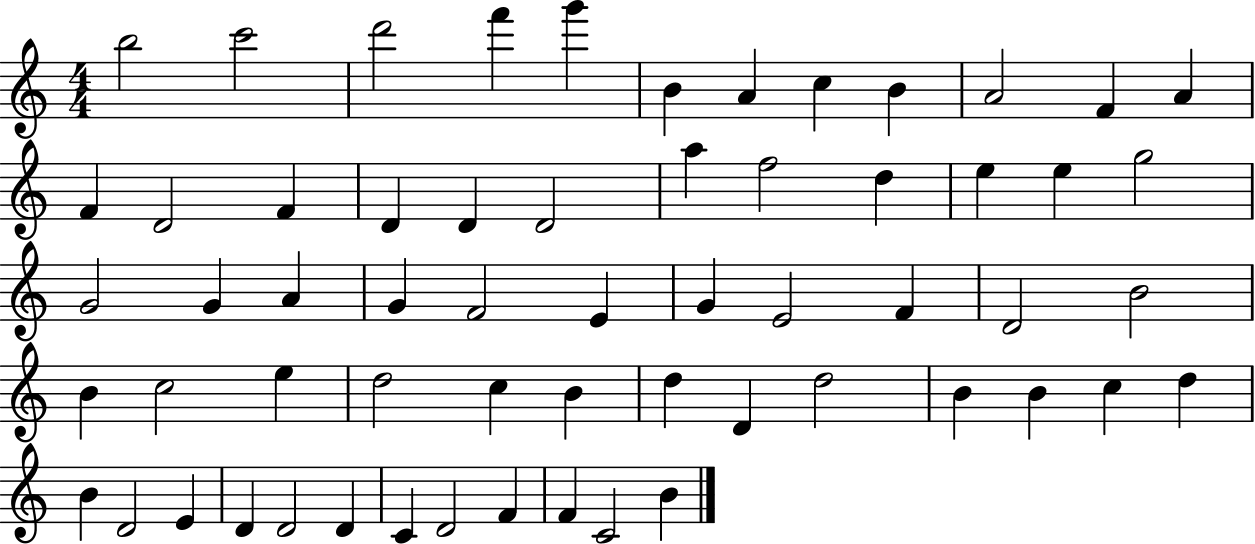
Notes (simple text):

B5/h C6/h D6/h F6/q G6/q B4/q A4/q C5/q B4/q A4/h F4/q A4/q F4/q D4/h F4/q D4/q D4/q D4/h A5/q F5/h D5/q E5/q E5/q G5/h G4/h G4/q A4/q G4/q F4/h E4/q G4/q E4/h F4/q D4/h B4/h B4/q C5/h E5/q D5/h C5/q B4/q D5/q D4/q D5/h B4/q B4/q C5/q D5/q B4/q D4/h E4/q D4/q D4/h D4/q C4/q D4/h F4/q F4/q C4/h B4/q